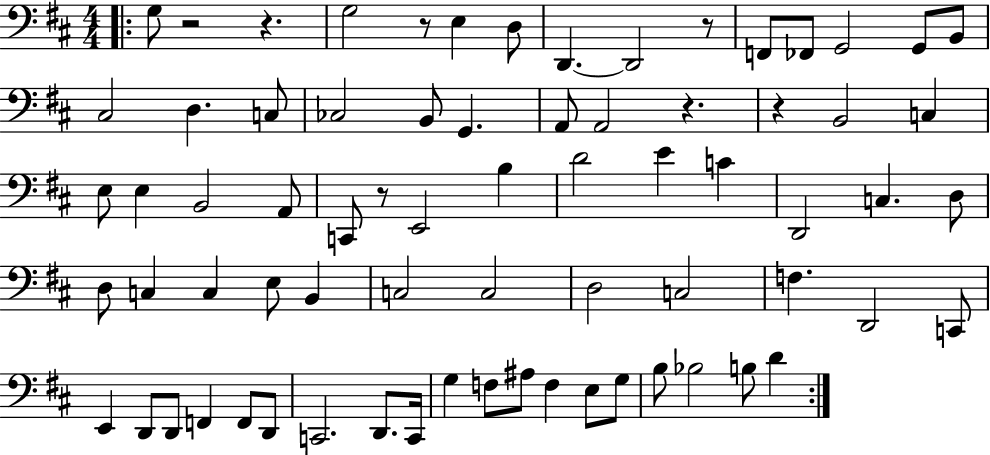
{
  \clef bass
  \numericTimeSignature
  \time 4/4
  \key d \major
  \repeat volta 2 { \bar ".|:" g8 r2 r4. | g2 r8 e4 d8 | d,4.~ d,2 r8 | f,8 fes,8 g,2 g,8 b,8 | \break cis2 d4. c8 | ces2 b,8 g,4. | a,8 a,2 r4. | r4 b,2 c4 | \break e8 e4 b,2 a,8 | c,8 r8 e,2 b4 | d'2 e'4 c'4 | d,2 c4. d8 | \break d8 c4 c4 e8 b,4 | c2 c2 | d2 c2 | f4. d,2 c,8 | \break e,4 d,8 d,8 f,4 f,8 d,8 | c,2. d,8. c,16 | g4 f8 ais8 f4 e8 g8 | b8 bes2 b8 d'4 | \break }
}